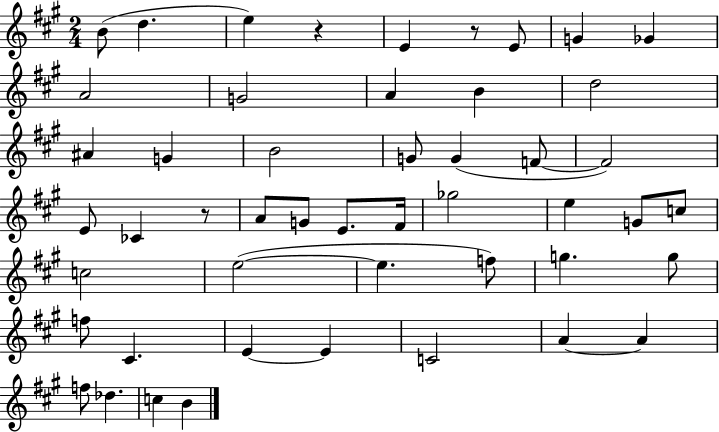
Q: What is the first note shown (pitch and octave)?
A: B4